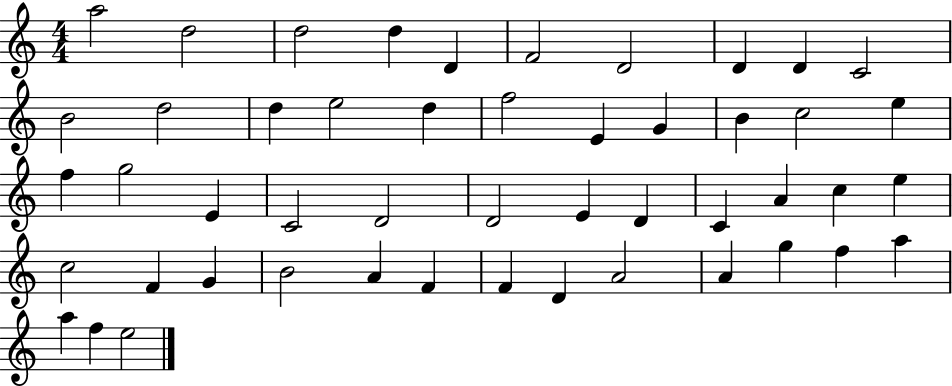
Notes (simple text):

A5/h D5/h D5/h D5/q D4/q F4/h D4/h D4/q D4/q C4/h B4/h D5/h D5/q E5/h D5/q F5/h E4/q G4/q B4/q C5/h E5/q F5/q G5/h E4/q C4/h D4/h D4/h E4/q D4/q C4/q A4/q C5/q E5/q C5/h F4/q G4/q B4/h A4/q F4/q F4/q D4/q A4/h A4/q G5/q F5/q A5/q A5/q F5/q E5/h